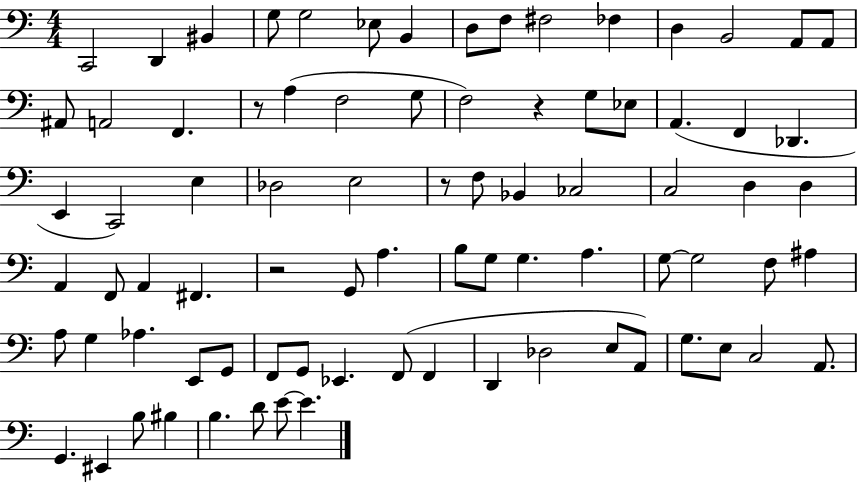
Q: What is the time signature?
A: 4/4